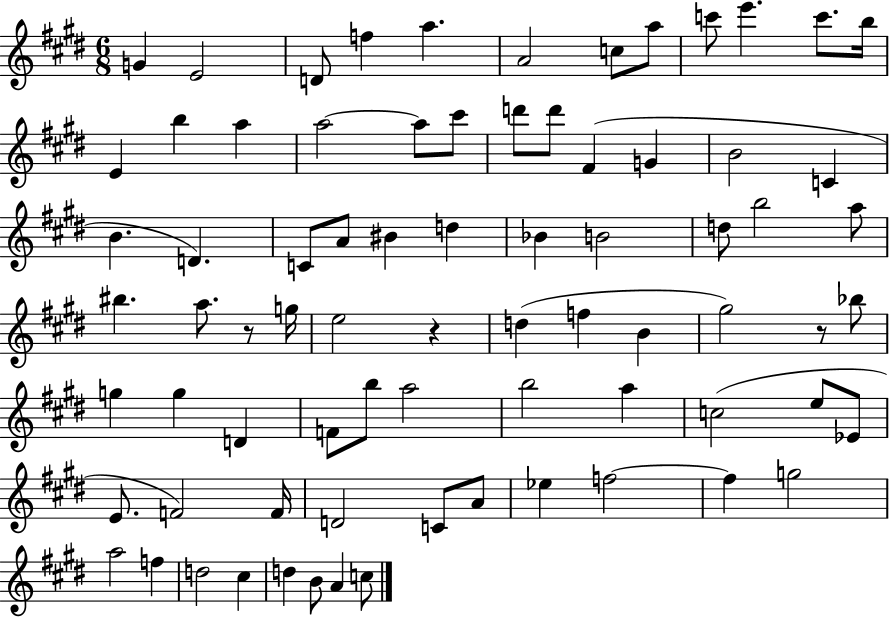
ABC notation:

X:1
T:
M:6/8
L:1/8
K:E
=G2 E4 | =D =f2 a3 | A4 =c a | =c' e'3 =c'3/2 b/2 |
E2 b2 a2 | a4- a c' | =d' =d' (F2 =G2 | B4 =C2 |
B3 =D3) | =C A ^B2 =d2 | _B2 =B4 | =d b4 a |
^b3 a3/2 z =g/2 | e4 z2 | (=d2 =f2 B2 | g4) z _b |
=g2 =g2 =D2 | =F b a4 | b4 a2 | (=c4 e _E |
E3/2 =F4) =F/2 | =D4 =C A | _e2 =f4- | =f2 =g4 |
a4 =f2 | =d4 c2 | =d2 B A2 =c |]